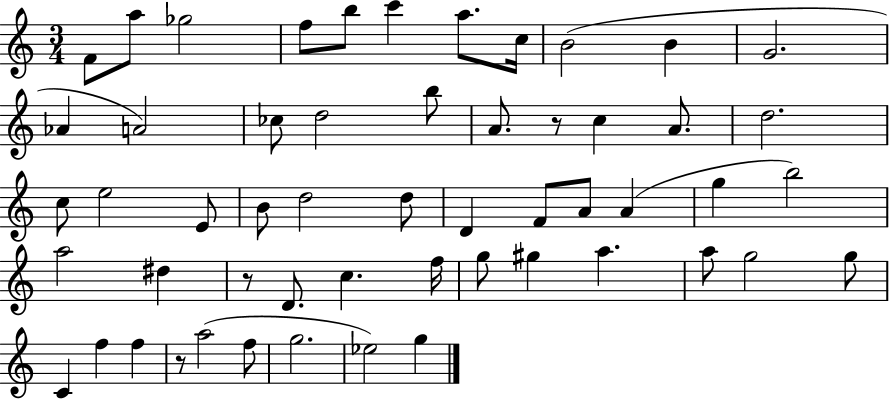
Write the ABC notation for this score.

X:1
T:
M:3/4
L:1/8
K:C
F a _g4 | f b c'2 a3/2 c/2 | (B4 B2 | G6 |
_A2 =A4) | _c d4 b | A3/2 z c2 A3/2 | d6 |
c e4 E | B d4 d | D2 F A (A2 | g2 b4) |
a4 ^d2 | z D3/2 c3 f/2 | g ^g2 a3 | a g4 g |
C2 f2 f2 | z (a4 f | g6 | _e4) g2 |]